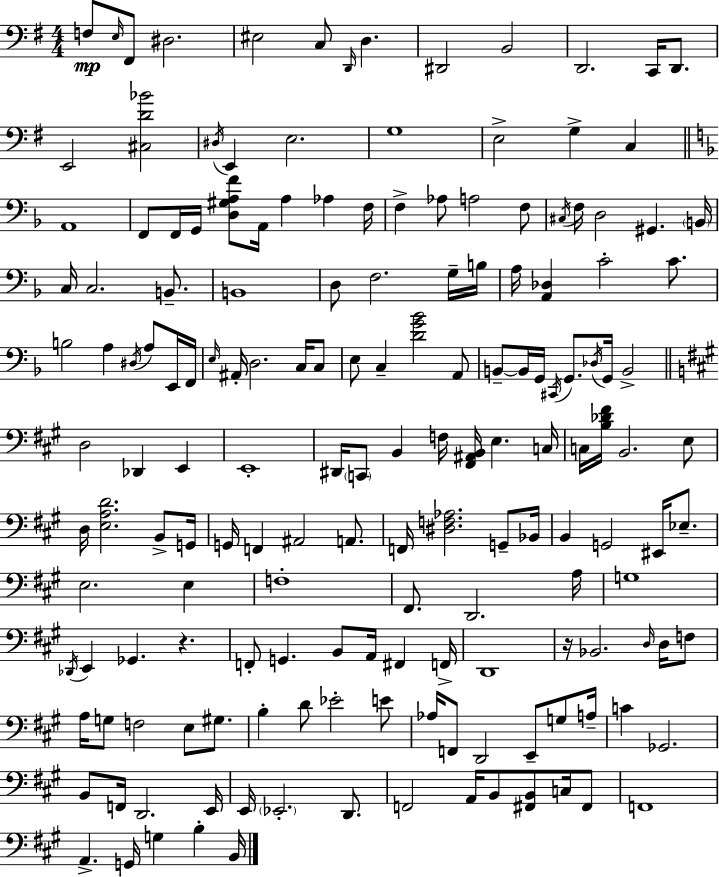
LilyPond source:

{
  \clef bass
  \numericTimeSignature
  \time 4/4
  \key e \minor
  f8\mp \grace { e16 } fis,8 dis2. | eis2 c8 \grace { d,16 } d4. | dis,2 b,2 | d,2. c,16 d,8. | \break e,2 <cis d' bes'>2 | \acciaccatura { dis16 } e,4 e2. | g1 | e2-> g4-> c4 | \break \bar "||" \break \key f \major a,1 | f,8 f,16 g,16 <d gis a f'>8 a,16 a4 aes4 f16 | f4-> aes8 a2 f8 | \acciaccatura { cis16 } f16 d2 gis,4. \parenthesize b,16 | \break c16 c2. b,8.-- | b,1 | d8 f2. g16-- b16 | a16 <a, des>4 c'2-. c'8. | \break b2 a4 \acciaccatura { dis16 } a8 e,16 f,16 | \grace { e16 } ais,16-. d2. c16 c8 | e8 c4-- <d' g' bes'>2 a,8 | b,8--~ b,16 g,16 \acciaccatura { cis,16 } g,8. \acciaccatura { des16 } g,16 b,2-> | \break \bar "||" \break \key a \major d2 des,4 e,4 | e,1-. | dis,16 \parenthesize c,8 b,4 f16 <fis, ais, b,>16 e4. c16 | c16 <b des' fis'>16 b,2. e8 | \break d16 <e a d'>2. b,8-> g,16 | g,16 f,4 ais,2 a,8. | f,16 <dis f aes>2. g,8-- bes,16 | b,4 g,2 eis,16 ees8.-- | \break e2. e4 | f1-. | fis,8. d,2. a16 | g1 | \break \acciaccatura { des,16 } e,4 ges,4. r4. | f,8-. g,4. b,8 a,16 fis,4 f,16-> | d,1 | r16 bes,2. \grace { d16 } d16 f8 | \break a16 g8 f2 e8 gis8. | b4-. d'8 ees'2-. e'8 | aes16 f,8 d,2 e,8-- g8 a16-- | c'4 ges,2. | \break b,8 f,16 d,2. e,16 | e,16 \parenthesize ees,2.-. d,8. | f,2 a,16 b,8 <fis, b,>8 c16 fis,8 | f,1 | \break a,4.-> g,16 g4 b4-. b,16 | \bar "|."
}